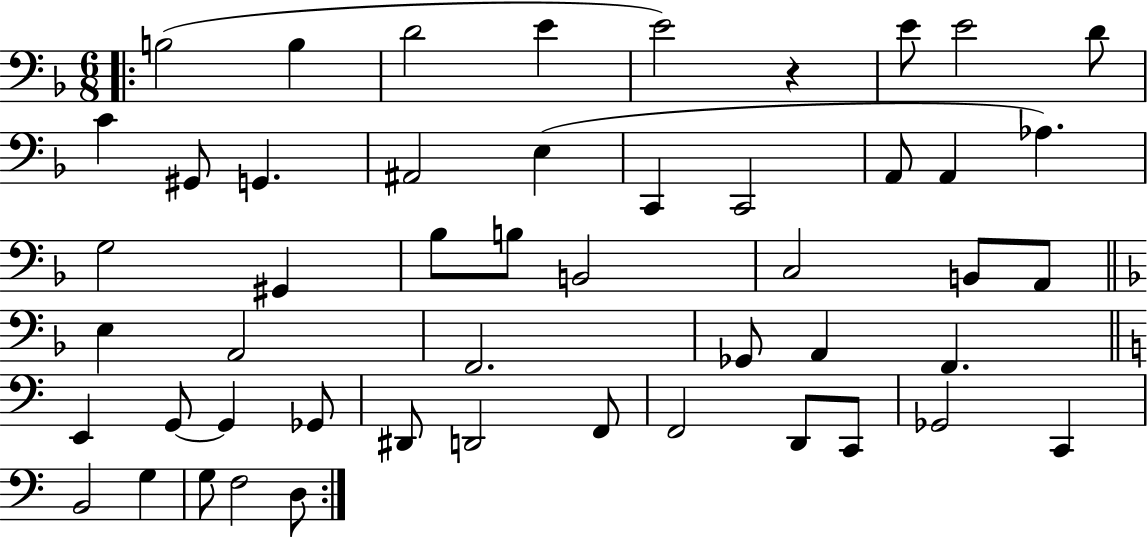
B3/h B3/q D4/h E4/q E4/h R/q E4/e E4/h D4/e C4/q G#2/e G2/q. A#2/h E3/q C2/q C2/h A2/e A2/q Ab3/q. G3/h G#2/q Bb3/e B3/e B2/h C3/h B2/e A2/e E3/q A2/h F2/h. Gb2/e A2/q F2/q. E2/q G2/e G2/q Gb2/e D#2/e D2/h F2/e F2/h D2/e C2/e Gb2/h C2/q B2/h G3/q G3/e F3/h D3/e